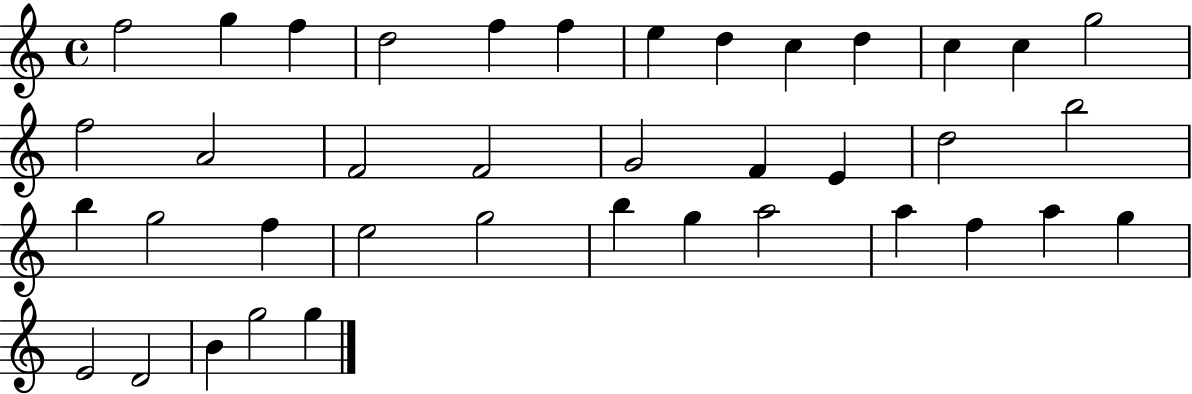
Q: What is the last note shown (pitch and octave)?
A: G5